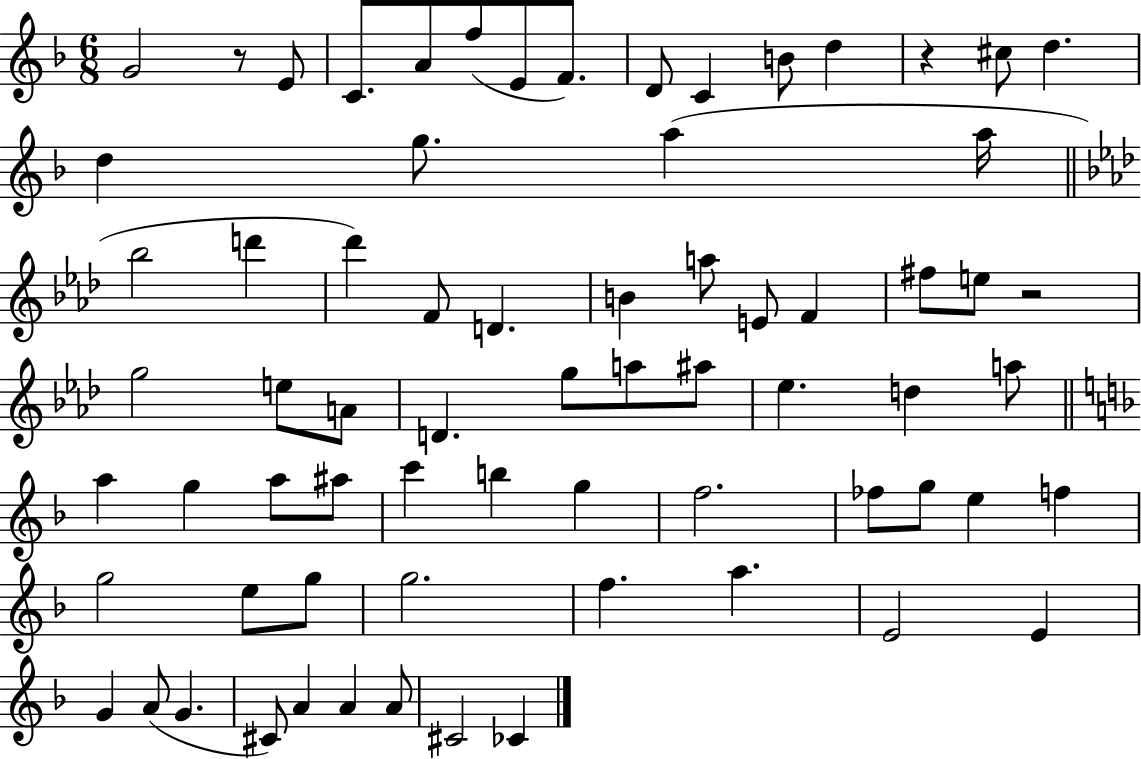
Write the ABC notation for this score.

X:1
T:
M:6/8
L:1/8
K:F
G4 z E | C3/2 A (f E F3/2) | D C2 =B d2 | z2 ^c d3 |
d2 g3/2 (a2 a/2 ||
K:Ab
b4 =d'2 | d'2) F =D3 | =B2 =a =E F2 | ^f =e z4 |
g4 =e =A | =D3 g =a ^a | e3 =d2 =a ||
K:F
a2 g2 a ^a | c'2 =b2 g2 | f6 | _f g e2 =f2 |
g4 e g | g6 | f3 a3 | E4 E2 |
G2 (A G3 | ^C) A2 A2 A | ^C4 _C2 |]